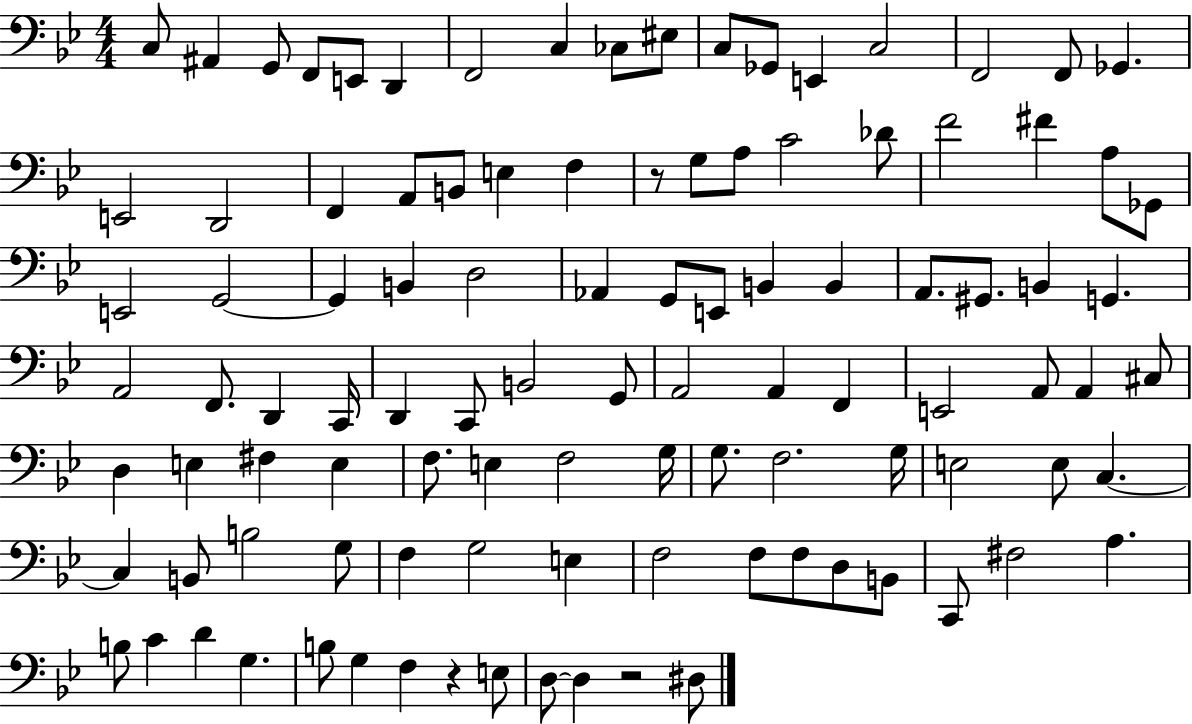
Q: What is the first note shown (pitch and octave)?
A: C3